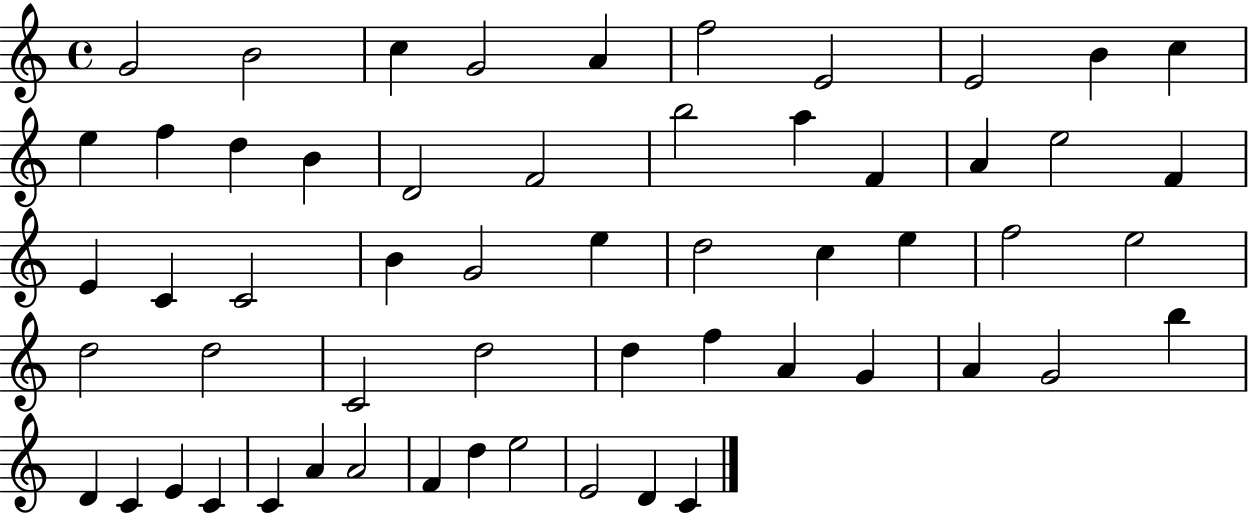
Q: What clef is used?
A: treble